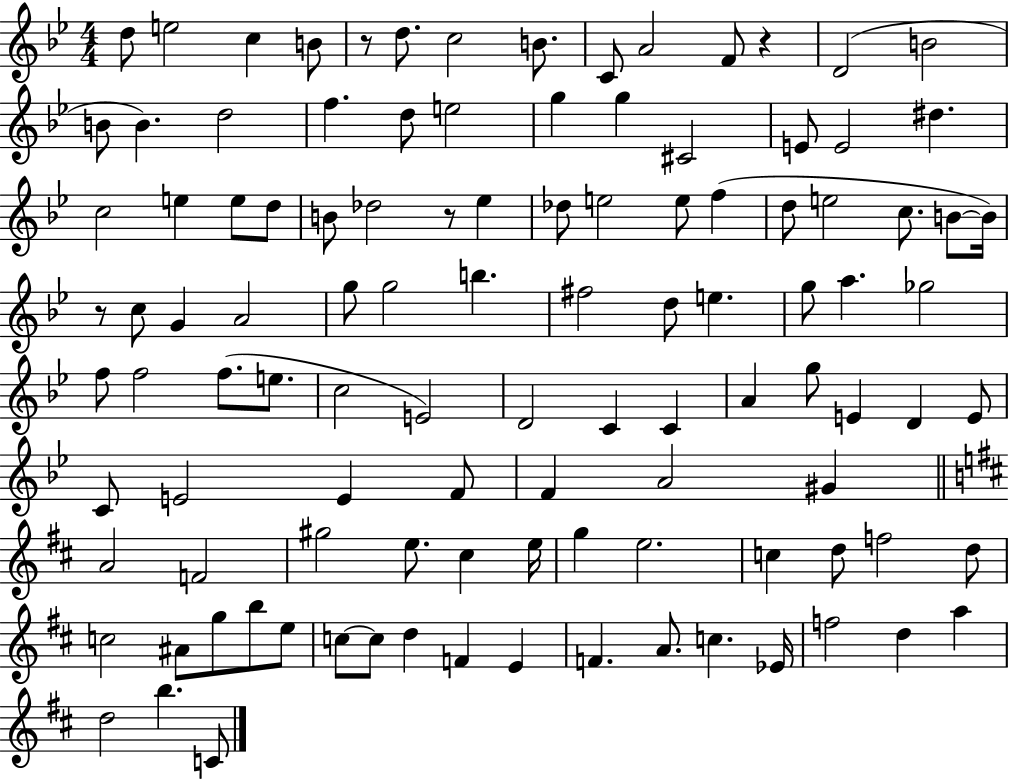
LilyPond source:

{
  \clef treble
  \numericTimeSignature
  \time 4/4
  \key bes \major
  d''8 e''2 c''4 b'8 | r8 d''8. c''2 b'8. | c'8 a'2 f'8 r4 | d'2( b'2 | \break b'8 b'4.) d''2 | f''4. d''8 e''2 | g''4 g''4 cis'2 | e'8 e'2 dis''4. | \break c''2 e''4 e''8 d''8 | b'8 des''2 r8 ees''4 | des''8 e''2 e''8 f''4( | d''8 e''2 c''8. b'8~ b'16) | \break r8 c''8 g'4 a'2 | g''8 g''2 b''4. | fis''2 d''8 e''4. | g''8 a''4. ges''2 | \break f''8 f''2 f''8.( e''8. | c''2 e'2) | d'2 c'4 c'4 | a'4 g''8 e'4 d'4 e'8 | \break c'8 e'2 e'4 f'8 | f'4 a'2 gis'4 | \bar "||" \break \key d \major a'2 f'2 | gis''2 e''8. cis''4 e''16 | g''4 e''2. | c''4 d''8 f''2 d''8 | \break c''2 ais'8 g''8 b''8 e''8 | c''8~ c''8 d''4 f'4 e'4 | f'4. a'8. c''4. ees'16 | f''2 d''4 a''4 | \break d''2 b''4. c'8 | \bar "|."
}